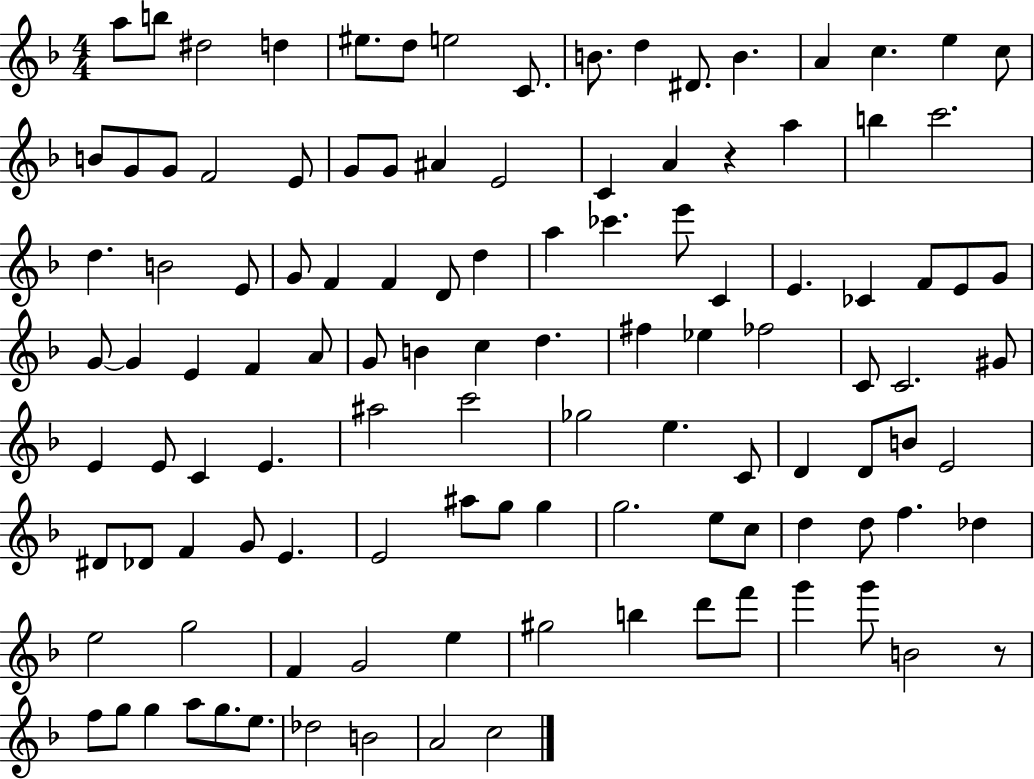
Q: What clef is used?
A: treble